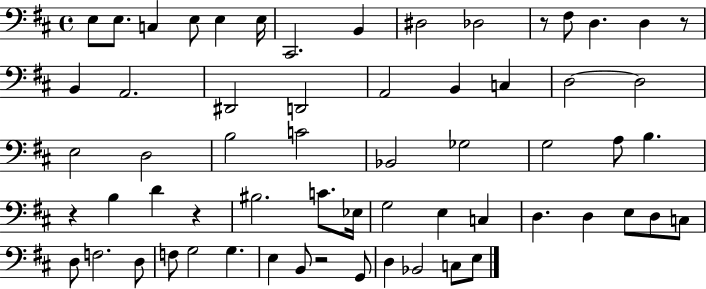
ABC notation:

X:1
T:
M:C
L:1/8
K:D clef=bass
E, E,3/2 =C,2 E, E,2 E,/2 | C,,6 B,,2 | ^D,4 _D,4 | z F, D,3 D,2 z |
B,,2 A,,6 | ^D,,4 =D,,4 | A,,4 B,,2 =C,2 | D,4- D,4 |
E,4 D,4 | B,4 =C4 | _B,,4 _G,4 | G,4 A, B,3 |
z2 B,2 D2 z2 | ^B,6 =C3/2 _E,/2 | G,4 E,2 =C,2 | D,3 D,2 E, D, =C, |
D, =F,6 D, | =F, G,4 G,3 | E,2 B,, z4 G,, | D,2 _B,,4 =C, E, |]